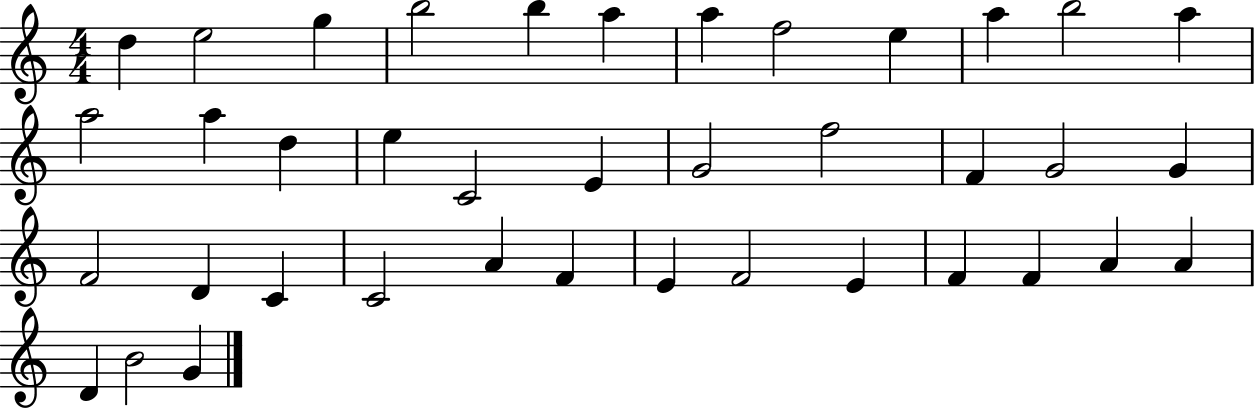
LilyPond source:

{
  \clef treble
  \numericTimeSignature
  \time 4/4
  \key c \major
  d''4 e''2 g''4 | b''2 b''4 a''4 | a''4 f''2 e''4 | a''4 b''2 a''4 | \break a''2 a''4 d''4 | e''4 c'2 e'4 | g'2 f''2 | f'4 g'2 g'4 | \break f'2 d'4 c'4 | c'2 a'4 f'4 | e'4 f'2 e'4 | f'4 f'4 a'4 a'4 | \break d'4 b'2 g'4 | \bar "|."
}